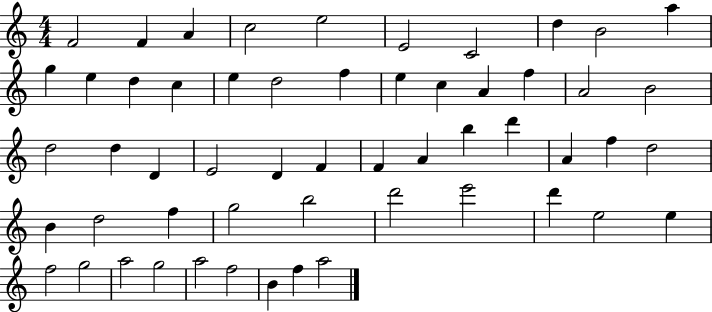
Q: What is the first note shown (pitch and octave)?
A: F4